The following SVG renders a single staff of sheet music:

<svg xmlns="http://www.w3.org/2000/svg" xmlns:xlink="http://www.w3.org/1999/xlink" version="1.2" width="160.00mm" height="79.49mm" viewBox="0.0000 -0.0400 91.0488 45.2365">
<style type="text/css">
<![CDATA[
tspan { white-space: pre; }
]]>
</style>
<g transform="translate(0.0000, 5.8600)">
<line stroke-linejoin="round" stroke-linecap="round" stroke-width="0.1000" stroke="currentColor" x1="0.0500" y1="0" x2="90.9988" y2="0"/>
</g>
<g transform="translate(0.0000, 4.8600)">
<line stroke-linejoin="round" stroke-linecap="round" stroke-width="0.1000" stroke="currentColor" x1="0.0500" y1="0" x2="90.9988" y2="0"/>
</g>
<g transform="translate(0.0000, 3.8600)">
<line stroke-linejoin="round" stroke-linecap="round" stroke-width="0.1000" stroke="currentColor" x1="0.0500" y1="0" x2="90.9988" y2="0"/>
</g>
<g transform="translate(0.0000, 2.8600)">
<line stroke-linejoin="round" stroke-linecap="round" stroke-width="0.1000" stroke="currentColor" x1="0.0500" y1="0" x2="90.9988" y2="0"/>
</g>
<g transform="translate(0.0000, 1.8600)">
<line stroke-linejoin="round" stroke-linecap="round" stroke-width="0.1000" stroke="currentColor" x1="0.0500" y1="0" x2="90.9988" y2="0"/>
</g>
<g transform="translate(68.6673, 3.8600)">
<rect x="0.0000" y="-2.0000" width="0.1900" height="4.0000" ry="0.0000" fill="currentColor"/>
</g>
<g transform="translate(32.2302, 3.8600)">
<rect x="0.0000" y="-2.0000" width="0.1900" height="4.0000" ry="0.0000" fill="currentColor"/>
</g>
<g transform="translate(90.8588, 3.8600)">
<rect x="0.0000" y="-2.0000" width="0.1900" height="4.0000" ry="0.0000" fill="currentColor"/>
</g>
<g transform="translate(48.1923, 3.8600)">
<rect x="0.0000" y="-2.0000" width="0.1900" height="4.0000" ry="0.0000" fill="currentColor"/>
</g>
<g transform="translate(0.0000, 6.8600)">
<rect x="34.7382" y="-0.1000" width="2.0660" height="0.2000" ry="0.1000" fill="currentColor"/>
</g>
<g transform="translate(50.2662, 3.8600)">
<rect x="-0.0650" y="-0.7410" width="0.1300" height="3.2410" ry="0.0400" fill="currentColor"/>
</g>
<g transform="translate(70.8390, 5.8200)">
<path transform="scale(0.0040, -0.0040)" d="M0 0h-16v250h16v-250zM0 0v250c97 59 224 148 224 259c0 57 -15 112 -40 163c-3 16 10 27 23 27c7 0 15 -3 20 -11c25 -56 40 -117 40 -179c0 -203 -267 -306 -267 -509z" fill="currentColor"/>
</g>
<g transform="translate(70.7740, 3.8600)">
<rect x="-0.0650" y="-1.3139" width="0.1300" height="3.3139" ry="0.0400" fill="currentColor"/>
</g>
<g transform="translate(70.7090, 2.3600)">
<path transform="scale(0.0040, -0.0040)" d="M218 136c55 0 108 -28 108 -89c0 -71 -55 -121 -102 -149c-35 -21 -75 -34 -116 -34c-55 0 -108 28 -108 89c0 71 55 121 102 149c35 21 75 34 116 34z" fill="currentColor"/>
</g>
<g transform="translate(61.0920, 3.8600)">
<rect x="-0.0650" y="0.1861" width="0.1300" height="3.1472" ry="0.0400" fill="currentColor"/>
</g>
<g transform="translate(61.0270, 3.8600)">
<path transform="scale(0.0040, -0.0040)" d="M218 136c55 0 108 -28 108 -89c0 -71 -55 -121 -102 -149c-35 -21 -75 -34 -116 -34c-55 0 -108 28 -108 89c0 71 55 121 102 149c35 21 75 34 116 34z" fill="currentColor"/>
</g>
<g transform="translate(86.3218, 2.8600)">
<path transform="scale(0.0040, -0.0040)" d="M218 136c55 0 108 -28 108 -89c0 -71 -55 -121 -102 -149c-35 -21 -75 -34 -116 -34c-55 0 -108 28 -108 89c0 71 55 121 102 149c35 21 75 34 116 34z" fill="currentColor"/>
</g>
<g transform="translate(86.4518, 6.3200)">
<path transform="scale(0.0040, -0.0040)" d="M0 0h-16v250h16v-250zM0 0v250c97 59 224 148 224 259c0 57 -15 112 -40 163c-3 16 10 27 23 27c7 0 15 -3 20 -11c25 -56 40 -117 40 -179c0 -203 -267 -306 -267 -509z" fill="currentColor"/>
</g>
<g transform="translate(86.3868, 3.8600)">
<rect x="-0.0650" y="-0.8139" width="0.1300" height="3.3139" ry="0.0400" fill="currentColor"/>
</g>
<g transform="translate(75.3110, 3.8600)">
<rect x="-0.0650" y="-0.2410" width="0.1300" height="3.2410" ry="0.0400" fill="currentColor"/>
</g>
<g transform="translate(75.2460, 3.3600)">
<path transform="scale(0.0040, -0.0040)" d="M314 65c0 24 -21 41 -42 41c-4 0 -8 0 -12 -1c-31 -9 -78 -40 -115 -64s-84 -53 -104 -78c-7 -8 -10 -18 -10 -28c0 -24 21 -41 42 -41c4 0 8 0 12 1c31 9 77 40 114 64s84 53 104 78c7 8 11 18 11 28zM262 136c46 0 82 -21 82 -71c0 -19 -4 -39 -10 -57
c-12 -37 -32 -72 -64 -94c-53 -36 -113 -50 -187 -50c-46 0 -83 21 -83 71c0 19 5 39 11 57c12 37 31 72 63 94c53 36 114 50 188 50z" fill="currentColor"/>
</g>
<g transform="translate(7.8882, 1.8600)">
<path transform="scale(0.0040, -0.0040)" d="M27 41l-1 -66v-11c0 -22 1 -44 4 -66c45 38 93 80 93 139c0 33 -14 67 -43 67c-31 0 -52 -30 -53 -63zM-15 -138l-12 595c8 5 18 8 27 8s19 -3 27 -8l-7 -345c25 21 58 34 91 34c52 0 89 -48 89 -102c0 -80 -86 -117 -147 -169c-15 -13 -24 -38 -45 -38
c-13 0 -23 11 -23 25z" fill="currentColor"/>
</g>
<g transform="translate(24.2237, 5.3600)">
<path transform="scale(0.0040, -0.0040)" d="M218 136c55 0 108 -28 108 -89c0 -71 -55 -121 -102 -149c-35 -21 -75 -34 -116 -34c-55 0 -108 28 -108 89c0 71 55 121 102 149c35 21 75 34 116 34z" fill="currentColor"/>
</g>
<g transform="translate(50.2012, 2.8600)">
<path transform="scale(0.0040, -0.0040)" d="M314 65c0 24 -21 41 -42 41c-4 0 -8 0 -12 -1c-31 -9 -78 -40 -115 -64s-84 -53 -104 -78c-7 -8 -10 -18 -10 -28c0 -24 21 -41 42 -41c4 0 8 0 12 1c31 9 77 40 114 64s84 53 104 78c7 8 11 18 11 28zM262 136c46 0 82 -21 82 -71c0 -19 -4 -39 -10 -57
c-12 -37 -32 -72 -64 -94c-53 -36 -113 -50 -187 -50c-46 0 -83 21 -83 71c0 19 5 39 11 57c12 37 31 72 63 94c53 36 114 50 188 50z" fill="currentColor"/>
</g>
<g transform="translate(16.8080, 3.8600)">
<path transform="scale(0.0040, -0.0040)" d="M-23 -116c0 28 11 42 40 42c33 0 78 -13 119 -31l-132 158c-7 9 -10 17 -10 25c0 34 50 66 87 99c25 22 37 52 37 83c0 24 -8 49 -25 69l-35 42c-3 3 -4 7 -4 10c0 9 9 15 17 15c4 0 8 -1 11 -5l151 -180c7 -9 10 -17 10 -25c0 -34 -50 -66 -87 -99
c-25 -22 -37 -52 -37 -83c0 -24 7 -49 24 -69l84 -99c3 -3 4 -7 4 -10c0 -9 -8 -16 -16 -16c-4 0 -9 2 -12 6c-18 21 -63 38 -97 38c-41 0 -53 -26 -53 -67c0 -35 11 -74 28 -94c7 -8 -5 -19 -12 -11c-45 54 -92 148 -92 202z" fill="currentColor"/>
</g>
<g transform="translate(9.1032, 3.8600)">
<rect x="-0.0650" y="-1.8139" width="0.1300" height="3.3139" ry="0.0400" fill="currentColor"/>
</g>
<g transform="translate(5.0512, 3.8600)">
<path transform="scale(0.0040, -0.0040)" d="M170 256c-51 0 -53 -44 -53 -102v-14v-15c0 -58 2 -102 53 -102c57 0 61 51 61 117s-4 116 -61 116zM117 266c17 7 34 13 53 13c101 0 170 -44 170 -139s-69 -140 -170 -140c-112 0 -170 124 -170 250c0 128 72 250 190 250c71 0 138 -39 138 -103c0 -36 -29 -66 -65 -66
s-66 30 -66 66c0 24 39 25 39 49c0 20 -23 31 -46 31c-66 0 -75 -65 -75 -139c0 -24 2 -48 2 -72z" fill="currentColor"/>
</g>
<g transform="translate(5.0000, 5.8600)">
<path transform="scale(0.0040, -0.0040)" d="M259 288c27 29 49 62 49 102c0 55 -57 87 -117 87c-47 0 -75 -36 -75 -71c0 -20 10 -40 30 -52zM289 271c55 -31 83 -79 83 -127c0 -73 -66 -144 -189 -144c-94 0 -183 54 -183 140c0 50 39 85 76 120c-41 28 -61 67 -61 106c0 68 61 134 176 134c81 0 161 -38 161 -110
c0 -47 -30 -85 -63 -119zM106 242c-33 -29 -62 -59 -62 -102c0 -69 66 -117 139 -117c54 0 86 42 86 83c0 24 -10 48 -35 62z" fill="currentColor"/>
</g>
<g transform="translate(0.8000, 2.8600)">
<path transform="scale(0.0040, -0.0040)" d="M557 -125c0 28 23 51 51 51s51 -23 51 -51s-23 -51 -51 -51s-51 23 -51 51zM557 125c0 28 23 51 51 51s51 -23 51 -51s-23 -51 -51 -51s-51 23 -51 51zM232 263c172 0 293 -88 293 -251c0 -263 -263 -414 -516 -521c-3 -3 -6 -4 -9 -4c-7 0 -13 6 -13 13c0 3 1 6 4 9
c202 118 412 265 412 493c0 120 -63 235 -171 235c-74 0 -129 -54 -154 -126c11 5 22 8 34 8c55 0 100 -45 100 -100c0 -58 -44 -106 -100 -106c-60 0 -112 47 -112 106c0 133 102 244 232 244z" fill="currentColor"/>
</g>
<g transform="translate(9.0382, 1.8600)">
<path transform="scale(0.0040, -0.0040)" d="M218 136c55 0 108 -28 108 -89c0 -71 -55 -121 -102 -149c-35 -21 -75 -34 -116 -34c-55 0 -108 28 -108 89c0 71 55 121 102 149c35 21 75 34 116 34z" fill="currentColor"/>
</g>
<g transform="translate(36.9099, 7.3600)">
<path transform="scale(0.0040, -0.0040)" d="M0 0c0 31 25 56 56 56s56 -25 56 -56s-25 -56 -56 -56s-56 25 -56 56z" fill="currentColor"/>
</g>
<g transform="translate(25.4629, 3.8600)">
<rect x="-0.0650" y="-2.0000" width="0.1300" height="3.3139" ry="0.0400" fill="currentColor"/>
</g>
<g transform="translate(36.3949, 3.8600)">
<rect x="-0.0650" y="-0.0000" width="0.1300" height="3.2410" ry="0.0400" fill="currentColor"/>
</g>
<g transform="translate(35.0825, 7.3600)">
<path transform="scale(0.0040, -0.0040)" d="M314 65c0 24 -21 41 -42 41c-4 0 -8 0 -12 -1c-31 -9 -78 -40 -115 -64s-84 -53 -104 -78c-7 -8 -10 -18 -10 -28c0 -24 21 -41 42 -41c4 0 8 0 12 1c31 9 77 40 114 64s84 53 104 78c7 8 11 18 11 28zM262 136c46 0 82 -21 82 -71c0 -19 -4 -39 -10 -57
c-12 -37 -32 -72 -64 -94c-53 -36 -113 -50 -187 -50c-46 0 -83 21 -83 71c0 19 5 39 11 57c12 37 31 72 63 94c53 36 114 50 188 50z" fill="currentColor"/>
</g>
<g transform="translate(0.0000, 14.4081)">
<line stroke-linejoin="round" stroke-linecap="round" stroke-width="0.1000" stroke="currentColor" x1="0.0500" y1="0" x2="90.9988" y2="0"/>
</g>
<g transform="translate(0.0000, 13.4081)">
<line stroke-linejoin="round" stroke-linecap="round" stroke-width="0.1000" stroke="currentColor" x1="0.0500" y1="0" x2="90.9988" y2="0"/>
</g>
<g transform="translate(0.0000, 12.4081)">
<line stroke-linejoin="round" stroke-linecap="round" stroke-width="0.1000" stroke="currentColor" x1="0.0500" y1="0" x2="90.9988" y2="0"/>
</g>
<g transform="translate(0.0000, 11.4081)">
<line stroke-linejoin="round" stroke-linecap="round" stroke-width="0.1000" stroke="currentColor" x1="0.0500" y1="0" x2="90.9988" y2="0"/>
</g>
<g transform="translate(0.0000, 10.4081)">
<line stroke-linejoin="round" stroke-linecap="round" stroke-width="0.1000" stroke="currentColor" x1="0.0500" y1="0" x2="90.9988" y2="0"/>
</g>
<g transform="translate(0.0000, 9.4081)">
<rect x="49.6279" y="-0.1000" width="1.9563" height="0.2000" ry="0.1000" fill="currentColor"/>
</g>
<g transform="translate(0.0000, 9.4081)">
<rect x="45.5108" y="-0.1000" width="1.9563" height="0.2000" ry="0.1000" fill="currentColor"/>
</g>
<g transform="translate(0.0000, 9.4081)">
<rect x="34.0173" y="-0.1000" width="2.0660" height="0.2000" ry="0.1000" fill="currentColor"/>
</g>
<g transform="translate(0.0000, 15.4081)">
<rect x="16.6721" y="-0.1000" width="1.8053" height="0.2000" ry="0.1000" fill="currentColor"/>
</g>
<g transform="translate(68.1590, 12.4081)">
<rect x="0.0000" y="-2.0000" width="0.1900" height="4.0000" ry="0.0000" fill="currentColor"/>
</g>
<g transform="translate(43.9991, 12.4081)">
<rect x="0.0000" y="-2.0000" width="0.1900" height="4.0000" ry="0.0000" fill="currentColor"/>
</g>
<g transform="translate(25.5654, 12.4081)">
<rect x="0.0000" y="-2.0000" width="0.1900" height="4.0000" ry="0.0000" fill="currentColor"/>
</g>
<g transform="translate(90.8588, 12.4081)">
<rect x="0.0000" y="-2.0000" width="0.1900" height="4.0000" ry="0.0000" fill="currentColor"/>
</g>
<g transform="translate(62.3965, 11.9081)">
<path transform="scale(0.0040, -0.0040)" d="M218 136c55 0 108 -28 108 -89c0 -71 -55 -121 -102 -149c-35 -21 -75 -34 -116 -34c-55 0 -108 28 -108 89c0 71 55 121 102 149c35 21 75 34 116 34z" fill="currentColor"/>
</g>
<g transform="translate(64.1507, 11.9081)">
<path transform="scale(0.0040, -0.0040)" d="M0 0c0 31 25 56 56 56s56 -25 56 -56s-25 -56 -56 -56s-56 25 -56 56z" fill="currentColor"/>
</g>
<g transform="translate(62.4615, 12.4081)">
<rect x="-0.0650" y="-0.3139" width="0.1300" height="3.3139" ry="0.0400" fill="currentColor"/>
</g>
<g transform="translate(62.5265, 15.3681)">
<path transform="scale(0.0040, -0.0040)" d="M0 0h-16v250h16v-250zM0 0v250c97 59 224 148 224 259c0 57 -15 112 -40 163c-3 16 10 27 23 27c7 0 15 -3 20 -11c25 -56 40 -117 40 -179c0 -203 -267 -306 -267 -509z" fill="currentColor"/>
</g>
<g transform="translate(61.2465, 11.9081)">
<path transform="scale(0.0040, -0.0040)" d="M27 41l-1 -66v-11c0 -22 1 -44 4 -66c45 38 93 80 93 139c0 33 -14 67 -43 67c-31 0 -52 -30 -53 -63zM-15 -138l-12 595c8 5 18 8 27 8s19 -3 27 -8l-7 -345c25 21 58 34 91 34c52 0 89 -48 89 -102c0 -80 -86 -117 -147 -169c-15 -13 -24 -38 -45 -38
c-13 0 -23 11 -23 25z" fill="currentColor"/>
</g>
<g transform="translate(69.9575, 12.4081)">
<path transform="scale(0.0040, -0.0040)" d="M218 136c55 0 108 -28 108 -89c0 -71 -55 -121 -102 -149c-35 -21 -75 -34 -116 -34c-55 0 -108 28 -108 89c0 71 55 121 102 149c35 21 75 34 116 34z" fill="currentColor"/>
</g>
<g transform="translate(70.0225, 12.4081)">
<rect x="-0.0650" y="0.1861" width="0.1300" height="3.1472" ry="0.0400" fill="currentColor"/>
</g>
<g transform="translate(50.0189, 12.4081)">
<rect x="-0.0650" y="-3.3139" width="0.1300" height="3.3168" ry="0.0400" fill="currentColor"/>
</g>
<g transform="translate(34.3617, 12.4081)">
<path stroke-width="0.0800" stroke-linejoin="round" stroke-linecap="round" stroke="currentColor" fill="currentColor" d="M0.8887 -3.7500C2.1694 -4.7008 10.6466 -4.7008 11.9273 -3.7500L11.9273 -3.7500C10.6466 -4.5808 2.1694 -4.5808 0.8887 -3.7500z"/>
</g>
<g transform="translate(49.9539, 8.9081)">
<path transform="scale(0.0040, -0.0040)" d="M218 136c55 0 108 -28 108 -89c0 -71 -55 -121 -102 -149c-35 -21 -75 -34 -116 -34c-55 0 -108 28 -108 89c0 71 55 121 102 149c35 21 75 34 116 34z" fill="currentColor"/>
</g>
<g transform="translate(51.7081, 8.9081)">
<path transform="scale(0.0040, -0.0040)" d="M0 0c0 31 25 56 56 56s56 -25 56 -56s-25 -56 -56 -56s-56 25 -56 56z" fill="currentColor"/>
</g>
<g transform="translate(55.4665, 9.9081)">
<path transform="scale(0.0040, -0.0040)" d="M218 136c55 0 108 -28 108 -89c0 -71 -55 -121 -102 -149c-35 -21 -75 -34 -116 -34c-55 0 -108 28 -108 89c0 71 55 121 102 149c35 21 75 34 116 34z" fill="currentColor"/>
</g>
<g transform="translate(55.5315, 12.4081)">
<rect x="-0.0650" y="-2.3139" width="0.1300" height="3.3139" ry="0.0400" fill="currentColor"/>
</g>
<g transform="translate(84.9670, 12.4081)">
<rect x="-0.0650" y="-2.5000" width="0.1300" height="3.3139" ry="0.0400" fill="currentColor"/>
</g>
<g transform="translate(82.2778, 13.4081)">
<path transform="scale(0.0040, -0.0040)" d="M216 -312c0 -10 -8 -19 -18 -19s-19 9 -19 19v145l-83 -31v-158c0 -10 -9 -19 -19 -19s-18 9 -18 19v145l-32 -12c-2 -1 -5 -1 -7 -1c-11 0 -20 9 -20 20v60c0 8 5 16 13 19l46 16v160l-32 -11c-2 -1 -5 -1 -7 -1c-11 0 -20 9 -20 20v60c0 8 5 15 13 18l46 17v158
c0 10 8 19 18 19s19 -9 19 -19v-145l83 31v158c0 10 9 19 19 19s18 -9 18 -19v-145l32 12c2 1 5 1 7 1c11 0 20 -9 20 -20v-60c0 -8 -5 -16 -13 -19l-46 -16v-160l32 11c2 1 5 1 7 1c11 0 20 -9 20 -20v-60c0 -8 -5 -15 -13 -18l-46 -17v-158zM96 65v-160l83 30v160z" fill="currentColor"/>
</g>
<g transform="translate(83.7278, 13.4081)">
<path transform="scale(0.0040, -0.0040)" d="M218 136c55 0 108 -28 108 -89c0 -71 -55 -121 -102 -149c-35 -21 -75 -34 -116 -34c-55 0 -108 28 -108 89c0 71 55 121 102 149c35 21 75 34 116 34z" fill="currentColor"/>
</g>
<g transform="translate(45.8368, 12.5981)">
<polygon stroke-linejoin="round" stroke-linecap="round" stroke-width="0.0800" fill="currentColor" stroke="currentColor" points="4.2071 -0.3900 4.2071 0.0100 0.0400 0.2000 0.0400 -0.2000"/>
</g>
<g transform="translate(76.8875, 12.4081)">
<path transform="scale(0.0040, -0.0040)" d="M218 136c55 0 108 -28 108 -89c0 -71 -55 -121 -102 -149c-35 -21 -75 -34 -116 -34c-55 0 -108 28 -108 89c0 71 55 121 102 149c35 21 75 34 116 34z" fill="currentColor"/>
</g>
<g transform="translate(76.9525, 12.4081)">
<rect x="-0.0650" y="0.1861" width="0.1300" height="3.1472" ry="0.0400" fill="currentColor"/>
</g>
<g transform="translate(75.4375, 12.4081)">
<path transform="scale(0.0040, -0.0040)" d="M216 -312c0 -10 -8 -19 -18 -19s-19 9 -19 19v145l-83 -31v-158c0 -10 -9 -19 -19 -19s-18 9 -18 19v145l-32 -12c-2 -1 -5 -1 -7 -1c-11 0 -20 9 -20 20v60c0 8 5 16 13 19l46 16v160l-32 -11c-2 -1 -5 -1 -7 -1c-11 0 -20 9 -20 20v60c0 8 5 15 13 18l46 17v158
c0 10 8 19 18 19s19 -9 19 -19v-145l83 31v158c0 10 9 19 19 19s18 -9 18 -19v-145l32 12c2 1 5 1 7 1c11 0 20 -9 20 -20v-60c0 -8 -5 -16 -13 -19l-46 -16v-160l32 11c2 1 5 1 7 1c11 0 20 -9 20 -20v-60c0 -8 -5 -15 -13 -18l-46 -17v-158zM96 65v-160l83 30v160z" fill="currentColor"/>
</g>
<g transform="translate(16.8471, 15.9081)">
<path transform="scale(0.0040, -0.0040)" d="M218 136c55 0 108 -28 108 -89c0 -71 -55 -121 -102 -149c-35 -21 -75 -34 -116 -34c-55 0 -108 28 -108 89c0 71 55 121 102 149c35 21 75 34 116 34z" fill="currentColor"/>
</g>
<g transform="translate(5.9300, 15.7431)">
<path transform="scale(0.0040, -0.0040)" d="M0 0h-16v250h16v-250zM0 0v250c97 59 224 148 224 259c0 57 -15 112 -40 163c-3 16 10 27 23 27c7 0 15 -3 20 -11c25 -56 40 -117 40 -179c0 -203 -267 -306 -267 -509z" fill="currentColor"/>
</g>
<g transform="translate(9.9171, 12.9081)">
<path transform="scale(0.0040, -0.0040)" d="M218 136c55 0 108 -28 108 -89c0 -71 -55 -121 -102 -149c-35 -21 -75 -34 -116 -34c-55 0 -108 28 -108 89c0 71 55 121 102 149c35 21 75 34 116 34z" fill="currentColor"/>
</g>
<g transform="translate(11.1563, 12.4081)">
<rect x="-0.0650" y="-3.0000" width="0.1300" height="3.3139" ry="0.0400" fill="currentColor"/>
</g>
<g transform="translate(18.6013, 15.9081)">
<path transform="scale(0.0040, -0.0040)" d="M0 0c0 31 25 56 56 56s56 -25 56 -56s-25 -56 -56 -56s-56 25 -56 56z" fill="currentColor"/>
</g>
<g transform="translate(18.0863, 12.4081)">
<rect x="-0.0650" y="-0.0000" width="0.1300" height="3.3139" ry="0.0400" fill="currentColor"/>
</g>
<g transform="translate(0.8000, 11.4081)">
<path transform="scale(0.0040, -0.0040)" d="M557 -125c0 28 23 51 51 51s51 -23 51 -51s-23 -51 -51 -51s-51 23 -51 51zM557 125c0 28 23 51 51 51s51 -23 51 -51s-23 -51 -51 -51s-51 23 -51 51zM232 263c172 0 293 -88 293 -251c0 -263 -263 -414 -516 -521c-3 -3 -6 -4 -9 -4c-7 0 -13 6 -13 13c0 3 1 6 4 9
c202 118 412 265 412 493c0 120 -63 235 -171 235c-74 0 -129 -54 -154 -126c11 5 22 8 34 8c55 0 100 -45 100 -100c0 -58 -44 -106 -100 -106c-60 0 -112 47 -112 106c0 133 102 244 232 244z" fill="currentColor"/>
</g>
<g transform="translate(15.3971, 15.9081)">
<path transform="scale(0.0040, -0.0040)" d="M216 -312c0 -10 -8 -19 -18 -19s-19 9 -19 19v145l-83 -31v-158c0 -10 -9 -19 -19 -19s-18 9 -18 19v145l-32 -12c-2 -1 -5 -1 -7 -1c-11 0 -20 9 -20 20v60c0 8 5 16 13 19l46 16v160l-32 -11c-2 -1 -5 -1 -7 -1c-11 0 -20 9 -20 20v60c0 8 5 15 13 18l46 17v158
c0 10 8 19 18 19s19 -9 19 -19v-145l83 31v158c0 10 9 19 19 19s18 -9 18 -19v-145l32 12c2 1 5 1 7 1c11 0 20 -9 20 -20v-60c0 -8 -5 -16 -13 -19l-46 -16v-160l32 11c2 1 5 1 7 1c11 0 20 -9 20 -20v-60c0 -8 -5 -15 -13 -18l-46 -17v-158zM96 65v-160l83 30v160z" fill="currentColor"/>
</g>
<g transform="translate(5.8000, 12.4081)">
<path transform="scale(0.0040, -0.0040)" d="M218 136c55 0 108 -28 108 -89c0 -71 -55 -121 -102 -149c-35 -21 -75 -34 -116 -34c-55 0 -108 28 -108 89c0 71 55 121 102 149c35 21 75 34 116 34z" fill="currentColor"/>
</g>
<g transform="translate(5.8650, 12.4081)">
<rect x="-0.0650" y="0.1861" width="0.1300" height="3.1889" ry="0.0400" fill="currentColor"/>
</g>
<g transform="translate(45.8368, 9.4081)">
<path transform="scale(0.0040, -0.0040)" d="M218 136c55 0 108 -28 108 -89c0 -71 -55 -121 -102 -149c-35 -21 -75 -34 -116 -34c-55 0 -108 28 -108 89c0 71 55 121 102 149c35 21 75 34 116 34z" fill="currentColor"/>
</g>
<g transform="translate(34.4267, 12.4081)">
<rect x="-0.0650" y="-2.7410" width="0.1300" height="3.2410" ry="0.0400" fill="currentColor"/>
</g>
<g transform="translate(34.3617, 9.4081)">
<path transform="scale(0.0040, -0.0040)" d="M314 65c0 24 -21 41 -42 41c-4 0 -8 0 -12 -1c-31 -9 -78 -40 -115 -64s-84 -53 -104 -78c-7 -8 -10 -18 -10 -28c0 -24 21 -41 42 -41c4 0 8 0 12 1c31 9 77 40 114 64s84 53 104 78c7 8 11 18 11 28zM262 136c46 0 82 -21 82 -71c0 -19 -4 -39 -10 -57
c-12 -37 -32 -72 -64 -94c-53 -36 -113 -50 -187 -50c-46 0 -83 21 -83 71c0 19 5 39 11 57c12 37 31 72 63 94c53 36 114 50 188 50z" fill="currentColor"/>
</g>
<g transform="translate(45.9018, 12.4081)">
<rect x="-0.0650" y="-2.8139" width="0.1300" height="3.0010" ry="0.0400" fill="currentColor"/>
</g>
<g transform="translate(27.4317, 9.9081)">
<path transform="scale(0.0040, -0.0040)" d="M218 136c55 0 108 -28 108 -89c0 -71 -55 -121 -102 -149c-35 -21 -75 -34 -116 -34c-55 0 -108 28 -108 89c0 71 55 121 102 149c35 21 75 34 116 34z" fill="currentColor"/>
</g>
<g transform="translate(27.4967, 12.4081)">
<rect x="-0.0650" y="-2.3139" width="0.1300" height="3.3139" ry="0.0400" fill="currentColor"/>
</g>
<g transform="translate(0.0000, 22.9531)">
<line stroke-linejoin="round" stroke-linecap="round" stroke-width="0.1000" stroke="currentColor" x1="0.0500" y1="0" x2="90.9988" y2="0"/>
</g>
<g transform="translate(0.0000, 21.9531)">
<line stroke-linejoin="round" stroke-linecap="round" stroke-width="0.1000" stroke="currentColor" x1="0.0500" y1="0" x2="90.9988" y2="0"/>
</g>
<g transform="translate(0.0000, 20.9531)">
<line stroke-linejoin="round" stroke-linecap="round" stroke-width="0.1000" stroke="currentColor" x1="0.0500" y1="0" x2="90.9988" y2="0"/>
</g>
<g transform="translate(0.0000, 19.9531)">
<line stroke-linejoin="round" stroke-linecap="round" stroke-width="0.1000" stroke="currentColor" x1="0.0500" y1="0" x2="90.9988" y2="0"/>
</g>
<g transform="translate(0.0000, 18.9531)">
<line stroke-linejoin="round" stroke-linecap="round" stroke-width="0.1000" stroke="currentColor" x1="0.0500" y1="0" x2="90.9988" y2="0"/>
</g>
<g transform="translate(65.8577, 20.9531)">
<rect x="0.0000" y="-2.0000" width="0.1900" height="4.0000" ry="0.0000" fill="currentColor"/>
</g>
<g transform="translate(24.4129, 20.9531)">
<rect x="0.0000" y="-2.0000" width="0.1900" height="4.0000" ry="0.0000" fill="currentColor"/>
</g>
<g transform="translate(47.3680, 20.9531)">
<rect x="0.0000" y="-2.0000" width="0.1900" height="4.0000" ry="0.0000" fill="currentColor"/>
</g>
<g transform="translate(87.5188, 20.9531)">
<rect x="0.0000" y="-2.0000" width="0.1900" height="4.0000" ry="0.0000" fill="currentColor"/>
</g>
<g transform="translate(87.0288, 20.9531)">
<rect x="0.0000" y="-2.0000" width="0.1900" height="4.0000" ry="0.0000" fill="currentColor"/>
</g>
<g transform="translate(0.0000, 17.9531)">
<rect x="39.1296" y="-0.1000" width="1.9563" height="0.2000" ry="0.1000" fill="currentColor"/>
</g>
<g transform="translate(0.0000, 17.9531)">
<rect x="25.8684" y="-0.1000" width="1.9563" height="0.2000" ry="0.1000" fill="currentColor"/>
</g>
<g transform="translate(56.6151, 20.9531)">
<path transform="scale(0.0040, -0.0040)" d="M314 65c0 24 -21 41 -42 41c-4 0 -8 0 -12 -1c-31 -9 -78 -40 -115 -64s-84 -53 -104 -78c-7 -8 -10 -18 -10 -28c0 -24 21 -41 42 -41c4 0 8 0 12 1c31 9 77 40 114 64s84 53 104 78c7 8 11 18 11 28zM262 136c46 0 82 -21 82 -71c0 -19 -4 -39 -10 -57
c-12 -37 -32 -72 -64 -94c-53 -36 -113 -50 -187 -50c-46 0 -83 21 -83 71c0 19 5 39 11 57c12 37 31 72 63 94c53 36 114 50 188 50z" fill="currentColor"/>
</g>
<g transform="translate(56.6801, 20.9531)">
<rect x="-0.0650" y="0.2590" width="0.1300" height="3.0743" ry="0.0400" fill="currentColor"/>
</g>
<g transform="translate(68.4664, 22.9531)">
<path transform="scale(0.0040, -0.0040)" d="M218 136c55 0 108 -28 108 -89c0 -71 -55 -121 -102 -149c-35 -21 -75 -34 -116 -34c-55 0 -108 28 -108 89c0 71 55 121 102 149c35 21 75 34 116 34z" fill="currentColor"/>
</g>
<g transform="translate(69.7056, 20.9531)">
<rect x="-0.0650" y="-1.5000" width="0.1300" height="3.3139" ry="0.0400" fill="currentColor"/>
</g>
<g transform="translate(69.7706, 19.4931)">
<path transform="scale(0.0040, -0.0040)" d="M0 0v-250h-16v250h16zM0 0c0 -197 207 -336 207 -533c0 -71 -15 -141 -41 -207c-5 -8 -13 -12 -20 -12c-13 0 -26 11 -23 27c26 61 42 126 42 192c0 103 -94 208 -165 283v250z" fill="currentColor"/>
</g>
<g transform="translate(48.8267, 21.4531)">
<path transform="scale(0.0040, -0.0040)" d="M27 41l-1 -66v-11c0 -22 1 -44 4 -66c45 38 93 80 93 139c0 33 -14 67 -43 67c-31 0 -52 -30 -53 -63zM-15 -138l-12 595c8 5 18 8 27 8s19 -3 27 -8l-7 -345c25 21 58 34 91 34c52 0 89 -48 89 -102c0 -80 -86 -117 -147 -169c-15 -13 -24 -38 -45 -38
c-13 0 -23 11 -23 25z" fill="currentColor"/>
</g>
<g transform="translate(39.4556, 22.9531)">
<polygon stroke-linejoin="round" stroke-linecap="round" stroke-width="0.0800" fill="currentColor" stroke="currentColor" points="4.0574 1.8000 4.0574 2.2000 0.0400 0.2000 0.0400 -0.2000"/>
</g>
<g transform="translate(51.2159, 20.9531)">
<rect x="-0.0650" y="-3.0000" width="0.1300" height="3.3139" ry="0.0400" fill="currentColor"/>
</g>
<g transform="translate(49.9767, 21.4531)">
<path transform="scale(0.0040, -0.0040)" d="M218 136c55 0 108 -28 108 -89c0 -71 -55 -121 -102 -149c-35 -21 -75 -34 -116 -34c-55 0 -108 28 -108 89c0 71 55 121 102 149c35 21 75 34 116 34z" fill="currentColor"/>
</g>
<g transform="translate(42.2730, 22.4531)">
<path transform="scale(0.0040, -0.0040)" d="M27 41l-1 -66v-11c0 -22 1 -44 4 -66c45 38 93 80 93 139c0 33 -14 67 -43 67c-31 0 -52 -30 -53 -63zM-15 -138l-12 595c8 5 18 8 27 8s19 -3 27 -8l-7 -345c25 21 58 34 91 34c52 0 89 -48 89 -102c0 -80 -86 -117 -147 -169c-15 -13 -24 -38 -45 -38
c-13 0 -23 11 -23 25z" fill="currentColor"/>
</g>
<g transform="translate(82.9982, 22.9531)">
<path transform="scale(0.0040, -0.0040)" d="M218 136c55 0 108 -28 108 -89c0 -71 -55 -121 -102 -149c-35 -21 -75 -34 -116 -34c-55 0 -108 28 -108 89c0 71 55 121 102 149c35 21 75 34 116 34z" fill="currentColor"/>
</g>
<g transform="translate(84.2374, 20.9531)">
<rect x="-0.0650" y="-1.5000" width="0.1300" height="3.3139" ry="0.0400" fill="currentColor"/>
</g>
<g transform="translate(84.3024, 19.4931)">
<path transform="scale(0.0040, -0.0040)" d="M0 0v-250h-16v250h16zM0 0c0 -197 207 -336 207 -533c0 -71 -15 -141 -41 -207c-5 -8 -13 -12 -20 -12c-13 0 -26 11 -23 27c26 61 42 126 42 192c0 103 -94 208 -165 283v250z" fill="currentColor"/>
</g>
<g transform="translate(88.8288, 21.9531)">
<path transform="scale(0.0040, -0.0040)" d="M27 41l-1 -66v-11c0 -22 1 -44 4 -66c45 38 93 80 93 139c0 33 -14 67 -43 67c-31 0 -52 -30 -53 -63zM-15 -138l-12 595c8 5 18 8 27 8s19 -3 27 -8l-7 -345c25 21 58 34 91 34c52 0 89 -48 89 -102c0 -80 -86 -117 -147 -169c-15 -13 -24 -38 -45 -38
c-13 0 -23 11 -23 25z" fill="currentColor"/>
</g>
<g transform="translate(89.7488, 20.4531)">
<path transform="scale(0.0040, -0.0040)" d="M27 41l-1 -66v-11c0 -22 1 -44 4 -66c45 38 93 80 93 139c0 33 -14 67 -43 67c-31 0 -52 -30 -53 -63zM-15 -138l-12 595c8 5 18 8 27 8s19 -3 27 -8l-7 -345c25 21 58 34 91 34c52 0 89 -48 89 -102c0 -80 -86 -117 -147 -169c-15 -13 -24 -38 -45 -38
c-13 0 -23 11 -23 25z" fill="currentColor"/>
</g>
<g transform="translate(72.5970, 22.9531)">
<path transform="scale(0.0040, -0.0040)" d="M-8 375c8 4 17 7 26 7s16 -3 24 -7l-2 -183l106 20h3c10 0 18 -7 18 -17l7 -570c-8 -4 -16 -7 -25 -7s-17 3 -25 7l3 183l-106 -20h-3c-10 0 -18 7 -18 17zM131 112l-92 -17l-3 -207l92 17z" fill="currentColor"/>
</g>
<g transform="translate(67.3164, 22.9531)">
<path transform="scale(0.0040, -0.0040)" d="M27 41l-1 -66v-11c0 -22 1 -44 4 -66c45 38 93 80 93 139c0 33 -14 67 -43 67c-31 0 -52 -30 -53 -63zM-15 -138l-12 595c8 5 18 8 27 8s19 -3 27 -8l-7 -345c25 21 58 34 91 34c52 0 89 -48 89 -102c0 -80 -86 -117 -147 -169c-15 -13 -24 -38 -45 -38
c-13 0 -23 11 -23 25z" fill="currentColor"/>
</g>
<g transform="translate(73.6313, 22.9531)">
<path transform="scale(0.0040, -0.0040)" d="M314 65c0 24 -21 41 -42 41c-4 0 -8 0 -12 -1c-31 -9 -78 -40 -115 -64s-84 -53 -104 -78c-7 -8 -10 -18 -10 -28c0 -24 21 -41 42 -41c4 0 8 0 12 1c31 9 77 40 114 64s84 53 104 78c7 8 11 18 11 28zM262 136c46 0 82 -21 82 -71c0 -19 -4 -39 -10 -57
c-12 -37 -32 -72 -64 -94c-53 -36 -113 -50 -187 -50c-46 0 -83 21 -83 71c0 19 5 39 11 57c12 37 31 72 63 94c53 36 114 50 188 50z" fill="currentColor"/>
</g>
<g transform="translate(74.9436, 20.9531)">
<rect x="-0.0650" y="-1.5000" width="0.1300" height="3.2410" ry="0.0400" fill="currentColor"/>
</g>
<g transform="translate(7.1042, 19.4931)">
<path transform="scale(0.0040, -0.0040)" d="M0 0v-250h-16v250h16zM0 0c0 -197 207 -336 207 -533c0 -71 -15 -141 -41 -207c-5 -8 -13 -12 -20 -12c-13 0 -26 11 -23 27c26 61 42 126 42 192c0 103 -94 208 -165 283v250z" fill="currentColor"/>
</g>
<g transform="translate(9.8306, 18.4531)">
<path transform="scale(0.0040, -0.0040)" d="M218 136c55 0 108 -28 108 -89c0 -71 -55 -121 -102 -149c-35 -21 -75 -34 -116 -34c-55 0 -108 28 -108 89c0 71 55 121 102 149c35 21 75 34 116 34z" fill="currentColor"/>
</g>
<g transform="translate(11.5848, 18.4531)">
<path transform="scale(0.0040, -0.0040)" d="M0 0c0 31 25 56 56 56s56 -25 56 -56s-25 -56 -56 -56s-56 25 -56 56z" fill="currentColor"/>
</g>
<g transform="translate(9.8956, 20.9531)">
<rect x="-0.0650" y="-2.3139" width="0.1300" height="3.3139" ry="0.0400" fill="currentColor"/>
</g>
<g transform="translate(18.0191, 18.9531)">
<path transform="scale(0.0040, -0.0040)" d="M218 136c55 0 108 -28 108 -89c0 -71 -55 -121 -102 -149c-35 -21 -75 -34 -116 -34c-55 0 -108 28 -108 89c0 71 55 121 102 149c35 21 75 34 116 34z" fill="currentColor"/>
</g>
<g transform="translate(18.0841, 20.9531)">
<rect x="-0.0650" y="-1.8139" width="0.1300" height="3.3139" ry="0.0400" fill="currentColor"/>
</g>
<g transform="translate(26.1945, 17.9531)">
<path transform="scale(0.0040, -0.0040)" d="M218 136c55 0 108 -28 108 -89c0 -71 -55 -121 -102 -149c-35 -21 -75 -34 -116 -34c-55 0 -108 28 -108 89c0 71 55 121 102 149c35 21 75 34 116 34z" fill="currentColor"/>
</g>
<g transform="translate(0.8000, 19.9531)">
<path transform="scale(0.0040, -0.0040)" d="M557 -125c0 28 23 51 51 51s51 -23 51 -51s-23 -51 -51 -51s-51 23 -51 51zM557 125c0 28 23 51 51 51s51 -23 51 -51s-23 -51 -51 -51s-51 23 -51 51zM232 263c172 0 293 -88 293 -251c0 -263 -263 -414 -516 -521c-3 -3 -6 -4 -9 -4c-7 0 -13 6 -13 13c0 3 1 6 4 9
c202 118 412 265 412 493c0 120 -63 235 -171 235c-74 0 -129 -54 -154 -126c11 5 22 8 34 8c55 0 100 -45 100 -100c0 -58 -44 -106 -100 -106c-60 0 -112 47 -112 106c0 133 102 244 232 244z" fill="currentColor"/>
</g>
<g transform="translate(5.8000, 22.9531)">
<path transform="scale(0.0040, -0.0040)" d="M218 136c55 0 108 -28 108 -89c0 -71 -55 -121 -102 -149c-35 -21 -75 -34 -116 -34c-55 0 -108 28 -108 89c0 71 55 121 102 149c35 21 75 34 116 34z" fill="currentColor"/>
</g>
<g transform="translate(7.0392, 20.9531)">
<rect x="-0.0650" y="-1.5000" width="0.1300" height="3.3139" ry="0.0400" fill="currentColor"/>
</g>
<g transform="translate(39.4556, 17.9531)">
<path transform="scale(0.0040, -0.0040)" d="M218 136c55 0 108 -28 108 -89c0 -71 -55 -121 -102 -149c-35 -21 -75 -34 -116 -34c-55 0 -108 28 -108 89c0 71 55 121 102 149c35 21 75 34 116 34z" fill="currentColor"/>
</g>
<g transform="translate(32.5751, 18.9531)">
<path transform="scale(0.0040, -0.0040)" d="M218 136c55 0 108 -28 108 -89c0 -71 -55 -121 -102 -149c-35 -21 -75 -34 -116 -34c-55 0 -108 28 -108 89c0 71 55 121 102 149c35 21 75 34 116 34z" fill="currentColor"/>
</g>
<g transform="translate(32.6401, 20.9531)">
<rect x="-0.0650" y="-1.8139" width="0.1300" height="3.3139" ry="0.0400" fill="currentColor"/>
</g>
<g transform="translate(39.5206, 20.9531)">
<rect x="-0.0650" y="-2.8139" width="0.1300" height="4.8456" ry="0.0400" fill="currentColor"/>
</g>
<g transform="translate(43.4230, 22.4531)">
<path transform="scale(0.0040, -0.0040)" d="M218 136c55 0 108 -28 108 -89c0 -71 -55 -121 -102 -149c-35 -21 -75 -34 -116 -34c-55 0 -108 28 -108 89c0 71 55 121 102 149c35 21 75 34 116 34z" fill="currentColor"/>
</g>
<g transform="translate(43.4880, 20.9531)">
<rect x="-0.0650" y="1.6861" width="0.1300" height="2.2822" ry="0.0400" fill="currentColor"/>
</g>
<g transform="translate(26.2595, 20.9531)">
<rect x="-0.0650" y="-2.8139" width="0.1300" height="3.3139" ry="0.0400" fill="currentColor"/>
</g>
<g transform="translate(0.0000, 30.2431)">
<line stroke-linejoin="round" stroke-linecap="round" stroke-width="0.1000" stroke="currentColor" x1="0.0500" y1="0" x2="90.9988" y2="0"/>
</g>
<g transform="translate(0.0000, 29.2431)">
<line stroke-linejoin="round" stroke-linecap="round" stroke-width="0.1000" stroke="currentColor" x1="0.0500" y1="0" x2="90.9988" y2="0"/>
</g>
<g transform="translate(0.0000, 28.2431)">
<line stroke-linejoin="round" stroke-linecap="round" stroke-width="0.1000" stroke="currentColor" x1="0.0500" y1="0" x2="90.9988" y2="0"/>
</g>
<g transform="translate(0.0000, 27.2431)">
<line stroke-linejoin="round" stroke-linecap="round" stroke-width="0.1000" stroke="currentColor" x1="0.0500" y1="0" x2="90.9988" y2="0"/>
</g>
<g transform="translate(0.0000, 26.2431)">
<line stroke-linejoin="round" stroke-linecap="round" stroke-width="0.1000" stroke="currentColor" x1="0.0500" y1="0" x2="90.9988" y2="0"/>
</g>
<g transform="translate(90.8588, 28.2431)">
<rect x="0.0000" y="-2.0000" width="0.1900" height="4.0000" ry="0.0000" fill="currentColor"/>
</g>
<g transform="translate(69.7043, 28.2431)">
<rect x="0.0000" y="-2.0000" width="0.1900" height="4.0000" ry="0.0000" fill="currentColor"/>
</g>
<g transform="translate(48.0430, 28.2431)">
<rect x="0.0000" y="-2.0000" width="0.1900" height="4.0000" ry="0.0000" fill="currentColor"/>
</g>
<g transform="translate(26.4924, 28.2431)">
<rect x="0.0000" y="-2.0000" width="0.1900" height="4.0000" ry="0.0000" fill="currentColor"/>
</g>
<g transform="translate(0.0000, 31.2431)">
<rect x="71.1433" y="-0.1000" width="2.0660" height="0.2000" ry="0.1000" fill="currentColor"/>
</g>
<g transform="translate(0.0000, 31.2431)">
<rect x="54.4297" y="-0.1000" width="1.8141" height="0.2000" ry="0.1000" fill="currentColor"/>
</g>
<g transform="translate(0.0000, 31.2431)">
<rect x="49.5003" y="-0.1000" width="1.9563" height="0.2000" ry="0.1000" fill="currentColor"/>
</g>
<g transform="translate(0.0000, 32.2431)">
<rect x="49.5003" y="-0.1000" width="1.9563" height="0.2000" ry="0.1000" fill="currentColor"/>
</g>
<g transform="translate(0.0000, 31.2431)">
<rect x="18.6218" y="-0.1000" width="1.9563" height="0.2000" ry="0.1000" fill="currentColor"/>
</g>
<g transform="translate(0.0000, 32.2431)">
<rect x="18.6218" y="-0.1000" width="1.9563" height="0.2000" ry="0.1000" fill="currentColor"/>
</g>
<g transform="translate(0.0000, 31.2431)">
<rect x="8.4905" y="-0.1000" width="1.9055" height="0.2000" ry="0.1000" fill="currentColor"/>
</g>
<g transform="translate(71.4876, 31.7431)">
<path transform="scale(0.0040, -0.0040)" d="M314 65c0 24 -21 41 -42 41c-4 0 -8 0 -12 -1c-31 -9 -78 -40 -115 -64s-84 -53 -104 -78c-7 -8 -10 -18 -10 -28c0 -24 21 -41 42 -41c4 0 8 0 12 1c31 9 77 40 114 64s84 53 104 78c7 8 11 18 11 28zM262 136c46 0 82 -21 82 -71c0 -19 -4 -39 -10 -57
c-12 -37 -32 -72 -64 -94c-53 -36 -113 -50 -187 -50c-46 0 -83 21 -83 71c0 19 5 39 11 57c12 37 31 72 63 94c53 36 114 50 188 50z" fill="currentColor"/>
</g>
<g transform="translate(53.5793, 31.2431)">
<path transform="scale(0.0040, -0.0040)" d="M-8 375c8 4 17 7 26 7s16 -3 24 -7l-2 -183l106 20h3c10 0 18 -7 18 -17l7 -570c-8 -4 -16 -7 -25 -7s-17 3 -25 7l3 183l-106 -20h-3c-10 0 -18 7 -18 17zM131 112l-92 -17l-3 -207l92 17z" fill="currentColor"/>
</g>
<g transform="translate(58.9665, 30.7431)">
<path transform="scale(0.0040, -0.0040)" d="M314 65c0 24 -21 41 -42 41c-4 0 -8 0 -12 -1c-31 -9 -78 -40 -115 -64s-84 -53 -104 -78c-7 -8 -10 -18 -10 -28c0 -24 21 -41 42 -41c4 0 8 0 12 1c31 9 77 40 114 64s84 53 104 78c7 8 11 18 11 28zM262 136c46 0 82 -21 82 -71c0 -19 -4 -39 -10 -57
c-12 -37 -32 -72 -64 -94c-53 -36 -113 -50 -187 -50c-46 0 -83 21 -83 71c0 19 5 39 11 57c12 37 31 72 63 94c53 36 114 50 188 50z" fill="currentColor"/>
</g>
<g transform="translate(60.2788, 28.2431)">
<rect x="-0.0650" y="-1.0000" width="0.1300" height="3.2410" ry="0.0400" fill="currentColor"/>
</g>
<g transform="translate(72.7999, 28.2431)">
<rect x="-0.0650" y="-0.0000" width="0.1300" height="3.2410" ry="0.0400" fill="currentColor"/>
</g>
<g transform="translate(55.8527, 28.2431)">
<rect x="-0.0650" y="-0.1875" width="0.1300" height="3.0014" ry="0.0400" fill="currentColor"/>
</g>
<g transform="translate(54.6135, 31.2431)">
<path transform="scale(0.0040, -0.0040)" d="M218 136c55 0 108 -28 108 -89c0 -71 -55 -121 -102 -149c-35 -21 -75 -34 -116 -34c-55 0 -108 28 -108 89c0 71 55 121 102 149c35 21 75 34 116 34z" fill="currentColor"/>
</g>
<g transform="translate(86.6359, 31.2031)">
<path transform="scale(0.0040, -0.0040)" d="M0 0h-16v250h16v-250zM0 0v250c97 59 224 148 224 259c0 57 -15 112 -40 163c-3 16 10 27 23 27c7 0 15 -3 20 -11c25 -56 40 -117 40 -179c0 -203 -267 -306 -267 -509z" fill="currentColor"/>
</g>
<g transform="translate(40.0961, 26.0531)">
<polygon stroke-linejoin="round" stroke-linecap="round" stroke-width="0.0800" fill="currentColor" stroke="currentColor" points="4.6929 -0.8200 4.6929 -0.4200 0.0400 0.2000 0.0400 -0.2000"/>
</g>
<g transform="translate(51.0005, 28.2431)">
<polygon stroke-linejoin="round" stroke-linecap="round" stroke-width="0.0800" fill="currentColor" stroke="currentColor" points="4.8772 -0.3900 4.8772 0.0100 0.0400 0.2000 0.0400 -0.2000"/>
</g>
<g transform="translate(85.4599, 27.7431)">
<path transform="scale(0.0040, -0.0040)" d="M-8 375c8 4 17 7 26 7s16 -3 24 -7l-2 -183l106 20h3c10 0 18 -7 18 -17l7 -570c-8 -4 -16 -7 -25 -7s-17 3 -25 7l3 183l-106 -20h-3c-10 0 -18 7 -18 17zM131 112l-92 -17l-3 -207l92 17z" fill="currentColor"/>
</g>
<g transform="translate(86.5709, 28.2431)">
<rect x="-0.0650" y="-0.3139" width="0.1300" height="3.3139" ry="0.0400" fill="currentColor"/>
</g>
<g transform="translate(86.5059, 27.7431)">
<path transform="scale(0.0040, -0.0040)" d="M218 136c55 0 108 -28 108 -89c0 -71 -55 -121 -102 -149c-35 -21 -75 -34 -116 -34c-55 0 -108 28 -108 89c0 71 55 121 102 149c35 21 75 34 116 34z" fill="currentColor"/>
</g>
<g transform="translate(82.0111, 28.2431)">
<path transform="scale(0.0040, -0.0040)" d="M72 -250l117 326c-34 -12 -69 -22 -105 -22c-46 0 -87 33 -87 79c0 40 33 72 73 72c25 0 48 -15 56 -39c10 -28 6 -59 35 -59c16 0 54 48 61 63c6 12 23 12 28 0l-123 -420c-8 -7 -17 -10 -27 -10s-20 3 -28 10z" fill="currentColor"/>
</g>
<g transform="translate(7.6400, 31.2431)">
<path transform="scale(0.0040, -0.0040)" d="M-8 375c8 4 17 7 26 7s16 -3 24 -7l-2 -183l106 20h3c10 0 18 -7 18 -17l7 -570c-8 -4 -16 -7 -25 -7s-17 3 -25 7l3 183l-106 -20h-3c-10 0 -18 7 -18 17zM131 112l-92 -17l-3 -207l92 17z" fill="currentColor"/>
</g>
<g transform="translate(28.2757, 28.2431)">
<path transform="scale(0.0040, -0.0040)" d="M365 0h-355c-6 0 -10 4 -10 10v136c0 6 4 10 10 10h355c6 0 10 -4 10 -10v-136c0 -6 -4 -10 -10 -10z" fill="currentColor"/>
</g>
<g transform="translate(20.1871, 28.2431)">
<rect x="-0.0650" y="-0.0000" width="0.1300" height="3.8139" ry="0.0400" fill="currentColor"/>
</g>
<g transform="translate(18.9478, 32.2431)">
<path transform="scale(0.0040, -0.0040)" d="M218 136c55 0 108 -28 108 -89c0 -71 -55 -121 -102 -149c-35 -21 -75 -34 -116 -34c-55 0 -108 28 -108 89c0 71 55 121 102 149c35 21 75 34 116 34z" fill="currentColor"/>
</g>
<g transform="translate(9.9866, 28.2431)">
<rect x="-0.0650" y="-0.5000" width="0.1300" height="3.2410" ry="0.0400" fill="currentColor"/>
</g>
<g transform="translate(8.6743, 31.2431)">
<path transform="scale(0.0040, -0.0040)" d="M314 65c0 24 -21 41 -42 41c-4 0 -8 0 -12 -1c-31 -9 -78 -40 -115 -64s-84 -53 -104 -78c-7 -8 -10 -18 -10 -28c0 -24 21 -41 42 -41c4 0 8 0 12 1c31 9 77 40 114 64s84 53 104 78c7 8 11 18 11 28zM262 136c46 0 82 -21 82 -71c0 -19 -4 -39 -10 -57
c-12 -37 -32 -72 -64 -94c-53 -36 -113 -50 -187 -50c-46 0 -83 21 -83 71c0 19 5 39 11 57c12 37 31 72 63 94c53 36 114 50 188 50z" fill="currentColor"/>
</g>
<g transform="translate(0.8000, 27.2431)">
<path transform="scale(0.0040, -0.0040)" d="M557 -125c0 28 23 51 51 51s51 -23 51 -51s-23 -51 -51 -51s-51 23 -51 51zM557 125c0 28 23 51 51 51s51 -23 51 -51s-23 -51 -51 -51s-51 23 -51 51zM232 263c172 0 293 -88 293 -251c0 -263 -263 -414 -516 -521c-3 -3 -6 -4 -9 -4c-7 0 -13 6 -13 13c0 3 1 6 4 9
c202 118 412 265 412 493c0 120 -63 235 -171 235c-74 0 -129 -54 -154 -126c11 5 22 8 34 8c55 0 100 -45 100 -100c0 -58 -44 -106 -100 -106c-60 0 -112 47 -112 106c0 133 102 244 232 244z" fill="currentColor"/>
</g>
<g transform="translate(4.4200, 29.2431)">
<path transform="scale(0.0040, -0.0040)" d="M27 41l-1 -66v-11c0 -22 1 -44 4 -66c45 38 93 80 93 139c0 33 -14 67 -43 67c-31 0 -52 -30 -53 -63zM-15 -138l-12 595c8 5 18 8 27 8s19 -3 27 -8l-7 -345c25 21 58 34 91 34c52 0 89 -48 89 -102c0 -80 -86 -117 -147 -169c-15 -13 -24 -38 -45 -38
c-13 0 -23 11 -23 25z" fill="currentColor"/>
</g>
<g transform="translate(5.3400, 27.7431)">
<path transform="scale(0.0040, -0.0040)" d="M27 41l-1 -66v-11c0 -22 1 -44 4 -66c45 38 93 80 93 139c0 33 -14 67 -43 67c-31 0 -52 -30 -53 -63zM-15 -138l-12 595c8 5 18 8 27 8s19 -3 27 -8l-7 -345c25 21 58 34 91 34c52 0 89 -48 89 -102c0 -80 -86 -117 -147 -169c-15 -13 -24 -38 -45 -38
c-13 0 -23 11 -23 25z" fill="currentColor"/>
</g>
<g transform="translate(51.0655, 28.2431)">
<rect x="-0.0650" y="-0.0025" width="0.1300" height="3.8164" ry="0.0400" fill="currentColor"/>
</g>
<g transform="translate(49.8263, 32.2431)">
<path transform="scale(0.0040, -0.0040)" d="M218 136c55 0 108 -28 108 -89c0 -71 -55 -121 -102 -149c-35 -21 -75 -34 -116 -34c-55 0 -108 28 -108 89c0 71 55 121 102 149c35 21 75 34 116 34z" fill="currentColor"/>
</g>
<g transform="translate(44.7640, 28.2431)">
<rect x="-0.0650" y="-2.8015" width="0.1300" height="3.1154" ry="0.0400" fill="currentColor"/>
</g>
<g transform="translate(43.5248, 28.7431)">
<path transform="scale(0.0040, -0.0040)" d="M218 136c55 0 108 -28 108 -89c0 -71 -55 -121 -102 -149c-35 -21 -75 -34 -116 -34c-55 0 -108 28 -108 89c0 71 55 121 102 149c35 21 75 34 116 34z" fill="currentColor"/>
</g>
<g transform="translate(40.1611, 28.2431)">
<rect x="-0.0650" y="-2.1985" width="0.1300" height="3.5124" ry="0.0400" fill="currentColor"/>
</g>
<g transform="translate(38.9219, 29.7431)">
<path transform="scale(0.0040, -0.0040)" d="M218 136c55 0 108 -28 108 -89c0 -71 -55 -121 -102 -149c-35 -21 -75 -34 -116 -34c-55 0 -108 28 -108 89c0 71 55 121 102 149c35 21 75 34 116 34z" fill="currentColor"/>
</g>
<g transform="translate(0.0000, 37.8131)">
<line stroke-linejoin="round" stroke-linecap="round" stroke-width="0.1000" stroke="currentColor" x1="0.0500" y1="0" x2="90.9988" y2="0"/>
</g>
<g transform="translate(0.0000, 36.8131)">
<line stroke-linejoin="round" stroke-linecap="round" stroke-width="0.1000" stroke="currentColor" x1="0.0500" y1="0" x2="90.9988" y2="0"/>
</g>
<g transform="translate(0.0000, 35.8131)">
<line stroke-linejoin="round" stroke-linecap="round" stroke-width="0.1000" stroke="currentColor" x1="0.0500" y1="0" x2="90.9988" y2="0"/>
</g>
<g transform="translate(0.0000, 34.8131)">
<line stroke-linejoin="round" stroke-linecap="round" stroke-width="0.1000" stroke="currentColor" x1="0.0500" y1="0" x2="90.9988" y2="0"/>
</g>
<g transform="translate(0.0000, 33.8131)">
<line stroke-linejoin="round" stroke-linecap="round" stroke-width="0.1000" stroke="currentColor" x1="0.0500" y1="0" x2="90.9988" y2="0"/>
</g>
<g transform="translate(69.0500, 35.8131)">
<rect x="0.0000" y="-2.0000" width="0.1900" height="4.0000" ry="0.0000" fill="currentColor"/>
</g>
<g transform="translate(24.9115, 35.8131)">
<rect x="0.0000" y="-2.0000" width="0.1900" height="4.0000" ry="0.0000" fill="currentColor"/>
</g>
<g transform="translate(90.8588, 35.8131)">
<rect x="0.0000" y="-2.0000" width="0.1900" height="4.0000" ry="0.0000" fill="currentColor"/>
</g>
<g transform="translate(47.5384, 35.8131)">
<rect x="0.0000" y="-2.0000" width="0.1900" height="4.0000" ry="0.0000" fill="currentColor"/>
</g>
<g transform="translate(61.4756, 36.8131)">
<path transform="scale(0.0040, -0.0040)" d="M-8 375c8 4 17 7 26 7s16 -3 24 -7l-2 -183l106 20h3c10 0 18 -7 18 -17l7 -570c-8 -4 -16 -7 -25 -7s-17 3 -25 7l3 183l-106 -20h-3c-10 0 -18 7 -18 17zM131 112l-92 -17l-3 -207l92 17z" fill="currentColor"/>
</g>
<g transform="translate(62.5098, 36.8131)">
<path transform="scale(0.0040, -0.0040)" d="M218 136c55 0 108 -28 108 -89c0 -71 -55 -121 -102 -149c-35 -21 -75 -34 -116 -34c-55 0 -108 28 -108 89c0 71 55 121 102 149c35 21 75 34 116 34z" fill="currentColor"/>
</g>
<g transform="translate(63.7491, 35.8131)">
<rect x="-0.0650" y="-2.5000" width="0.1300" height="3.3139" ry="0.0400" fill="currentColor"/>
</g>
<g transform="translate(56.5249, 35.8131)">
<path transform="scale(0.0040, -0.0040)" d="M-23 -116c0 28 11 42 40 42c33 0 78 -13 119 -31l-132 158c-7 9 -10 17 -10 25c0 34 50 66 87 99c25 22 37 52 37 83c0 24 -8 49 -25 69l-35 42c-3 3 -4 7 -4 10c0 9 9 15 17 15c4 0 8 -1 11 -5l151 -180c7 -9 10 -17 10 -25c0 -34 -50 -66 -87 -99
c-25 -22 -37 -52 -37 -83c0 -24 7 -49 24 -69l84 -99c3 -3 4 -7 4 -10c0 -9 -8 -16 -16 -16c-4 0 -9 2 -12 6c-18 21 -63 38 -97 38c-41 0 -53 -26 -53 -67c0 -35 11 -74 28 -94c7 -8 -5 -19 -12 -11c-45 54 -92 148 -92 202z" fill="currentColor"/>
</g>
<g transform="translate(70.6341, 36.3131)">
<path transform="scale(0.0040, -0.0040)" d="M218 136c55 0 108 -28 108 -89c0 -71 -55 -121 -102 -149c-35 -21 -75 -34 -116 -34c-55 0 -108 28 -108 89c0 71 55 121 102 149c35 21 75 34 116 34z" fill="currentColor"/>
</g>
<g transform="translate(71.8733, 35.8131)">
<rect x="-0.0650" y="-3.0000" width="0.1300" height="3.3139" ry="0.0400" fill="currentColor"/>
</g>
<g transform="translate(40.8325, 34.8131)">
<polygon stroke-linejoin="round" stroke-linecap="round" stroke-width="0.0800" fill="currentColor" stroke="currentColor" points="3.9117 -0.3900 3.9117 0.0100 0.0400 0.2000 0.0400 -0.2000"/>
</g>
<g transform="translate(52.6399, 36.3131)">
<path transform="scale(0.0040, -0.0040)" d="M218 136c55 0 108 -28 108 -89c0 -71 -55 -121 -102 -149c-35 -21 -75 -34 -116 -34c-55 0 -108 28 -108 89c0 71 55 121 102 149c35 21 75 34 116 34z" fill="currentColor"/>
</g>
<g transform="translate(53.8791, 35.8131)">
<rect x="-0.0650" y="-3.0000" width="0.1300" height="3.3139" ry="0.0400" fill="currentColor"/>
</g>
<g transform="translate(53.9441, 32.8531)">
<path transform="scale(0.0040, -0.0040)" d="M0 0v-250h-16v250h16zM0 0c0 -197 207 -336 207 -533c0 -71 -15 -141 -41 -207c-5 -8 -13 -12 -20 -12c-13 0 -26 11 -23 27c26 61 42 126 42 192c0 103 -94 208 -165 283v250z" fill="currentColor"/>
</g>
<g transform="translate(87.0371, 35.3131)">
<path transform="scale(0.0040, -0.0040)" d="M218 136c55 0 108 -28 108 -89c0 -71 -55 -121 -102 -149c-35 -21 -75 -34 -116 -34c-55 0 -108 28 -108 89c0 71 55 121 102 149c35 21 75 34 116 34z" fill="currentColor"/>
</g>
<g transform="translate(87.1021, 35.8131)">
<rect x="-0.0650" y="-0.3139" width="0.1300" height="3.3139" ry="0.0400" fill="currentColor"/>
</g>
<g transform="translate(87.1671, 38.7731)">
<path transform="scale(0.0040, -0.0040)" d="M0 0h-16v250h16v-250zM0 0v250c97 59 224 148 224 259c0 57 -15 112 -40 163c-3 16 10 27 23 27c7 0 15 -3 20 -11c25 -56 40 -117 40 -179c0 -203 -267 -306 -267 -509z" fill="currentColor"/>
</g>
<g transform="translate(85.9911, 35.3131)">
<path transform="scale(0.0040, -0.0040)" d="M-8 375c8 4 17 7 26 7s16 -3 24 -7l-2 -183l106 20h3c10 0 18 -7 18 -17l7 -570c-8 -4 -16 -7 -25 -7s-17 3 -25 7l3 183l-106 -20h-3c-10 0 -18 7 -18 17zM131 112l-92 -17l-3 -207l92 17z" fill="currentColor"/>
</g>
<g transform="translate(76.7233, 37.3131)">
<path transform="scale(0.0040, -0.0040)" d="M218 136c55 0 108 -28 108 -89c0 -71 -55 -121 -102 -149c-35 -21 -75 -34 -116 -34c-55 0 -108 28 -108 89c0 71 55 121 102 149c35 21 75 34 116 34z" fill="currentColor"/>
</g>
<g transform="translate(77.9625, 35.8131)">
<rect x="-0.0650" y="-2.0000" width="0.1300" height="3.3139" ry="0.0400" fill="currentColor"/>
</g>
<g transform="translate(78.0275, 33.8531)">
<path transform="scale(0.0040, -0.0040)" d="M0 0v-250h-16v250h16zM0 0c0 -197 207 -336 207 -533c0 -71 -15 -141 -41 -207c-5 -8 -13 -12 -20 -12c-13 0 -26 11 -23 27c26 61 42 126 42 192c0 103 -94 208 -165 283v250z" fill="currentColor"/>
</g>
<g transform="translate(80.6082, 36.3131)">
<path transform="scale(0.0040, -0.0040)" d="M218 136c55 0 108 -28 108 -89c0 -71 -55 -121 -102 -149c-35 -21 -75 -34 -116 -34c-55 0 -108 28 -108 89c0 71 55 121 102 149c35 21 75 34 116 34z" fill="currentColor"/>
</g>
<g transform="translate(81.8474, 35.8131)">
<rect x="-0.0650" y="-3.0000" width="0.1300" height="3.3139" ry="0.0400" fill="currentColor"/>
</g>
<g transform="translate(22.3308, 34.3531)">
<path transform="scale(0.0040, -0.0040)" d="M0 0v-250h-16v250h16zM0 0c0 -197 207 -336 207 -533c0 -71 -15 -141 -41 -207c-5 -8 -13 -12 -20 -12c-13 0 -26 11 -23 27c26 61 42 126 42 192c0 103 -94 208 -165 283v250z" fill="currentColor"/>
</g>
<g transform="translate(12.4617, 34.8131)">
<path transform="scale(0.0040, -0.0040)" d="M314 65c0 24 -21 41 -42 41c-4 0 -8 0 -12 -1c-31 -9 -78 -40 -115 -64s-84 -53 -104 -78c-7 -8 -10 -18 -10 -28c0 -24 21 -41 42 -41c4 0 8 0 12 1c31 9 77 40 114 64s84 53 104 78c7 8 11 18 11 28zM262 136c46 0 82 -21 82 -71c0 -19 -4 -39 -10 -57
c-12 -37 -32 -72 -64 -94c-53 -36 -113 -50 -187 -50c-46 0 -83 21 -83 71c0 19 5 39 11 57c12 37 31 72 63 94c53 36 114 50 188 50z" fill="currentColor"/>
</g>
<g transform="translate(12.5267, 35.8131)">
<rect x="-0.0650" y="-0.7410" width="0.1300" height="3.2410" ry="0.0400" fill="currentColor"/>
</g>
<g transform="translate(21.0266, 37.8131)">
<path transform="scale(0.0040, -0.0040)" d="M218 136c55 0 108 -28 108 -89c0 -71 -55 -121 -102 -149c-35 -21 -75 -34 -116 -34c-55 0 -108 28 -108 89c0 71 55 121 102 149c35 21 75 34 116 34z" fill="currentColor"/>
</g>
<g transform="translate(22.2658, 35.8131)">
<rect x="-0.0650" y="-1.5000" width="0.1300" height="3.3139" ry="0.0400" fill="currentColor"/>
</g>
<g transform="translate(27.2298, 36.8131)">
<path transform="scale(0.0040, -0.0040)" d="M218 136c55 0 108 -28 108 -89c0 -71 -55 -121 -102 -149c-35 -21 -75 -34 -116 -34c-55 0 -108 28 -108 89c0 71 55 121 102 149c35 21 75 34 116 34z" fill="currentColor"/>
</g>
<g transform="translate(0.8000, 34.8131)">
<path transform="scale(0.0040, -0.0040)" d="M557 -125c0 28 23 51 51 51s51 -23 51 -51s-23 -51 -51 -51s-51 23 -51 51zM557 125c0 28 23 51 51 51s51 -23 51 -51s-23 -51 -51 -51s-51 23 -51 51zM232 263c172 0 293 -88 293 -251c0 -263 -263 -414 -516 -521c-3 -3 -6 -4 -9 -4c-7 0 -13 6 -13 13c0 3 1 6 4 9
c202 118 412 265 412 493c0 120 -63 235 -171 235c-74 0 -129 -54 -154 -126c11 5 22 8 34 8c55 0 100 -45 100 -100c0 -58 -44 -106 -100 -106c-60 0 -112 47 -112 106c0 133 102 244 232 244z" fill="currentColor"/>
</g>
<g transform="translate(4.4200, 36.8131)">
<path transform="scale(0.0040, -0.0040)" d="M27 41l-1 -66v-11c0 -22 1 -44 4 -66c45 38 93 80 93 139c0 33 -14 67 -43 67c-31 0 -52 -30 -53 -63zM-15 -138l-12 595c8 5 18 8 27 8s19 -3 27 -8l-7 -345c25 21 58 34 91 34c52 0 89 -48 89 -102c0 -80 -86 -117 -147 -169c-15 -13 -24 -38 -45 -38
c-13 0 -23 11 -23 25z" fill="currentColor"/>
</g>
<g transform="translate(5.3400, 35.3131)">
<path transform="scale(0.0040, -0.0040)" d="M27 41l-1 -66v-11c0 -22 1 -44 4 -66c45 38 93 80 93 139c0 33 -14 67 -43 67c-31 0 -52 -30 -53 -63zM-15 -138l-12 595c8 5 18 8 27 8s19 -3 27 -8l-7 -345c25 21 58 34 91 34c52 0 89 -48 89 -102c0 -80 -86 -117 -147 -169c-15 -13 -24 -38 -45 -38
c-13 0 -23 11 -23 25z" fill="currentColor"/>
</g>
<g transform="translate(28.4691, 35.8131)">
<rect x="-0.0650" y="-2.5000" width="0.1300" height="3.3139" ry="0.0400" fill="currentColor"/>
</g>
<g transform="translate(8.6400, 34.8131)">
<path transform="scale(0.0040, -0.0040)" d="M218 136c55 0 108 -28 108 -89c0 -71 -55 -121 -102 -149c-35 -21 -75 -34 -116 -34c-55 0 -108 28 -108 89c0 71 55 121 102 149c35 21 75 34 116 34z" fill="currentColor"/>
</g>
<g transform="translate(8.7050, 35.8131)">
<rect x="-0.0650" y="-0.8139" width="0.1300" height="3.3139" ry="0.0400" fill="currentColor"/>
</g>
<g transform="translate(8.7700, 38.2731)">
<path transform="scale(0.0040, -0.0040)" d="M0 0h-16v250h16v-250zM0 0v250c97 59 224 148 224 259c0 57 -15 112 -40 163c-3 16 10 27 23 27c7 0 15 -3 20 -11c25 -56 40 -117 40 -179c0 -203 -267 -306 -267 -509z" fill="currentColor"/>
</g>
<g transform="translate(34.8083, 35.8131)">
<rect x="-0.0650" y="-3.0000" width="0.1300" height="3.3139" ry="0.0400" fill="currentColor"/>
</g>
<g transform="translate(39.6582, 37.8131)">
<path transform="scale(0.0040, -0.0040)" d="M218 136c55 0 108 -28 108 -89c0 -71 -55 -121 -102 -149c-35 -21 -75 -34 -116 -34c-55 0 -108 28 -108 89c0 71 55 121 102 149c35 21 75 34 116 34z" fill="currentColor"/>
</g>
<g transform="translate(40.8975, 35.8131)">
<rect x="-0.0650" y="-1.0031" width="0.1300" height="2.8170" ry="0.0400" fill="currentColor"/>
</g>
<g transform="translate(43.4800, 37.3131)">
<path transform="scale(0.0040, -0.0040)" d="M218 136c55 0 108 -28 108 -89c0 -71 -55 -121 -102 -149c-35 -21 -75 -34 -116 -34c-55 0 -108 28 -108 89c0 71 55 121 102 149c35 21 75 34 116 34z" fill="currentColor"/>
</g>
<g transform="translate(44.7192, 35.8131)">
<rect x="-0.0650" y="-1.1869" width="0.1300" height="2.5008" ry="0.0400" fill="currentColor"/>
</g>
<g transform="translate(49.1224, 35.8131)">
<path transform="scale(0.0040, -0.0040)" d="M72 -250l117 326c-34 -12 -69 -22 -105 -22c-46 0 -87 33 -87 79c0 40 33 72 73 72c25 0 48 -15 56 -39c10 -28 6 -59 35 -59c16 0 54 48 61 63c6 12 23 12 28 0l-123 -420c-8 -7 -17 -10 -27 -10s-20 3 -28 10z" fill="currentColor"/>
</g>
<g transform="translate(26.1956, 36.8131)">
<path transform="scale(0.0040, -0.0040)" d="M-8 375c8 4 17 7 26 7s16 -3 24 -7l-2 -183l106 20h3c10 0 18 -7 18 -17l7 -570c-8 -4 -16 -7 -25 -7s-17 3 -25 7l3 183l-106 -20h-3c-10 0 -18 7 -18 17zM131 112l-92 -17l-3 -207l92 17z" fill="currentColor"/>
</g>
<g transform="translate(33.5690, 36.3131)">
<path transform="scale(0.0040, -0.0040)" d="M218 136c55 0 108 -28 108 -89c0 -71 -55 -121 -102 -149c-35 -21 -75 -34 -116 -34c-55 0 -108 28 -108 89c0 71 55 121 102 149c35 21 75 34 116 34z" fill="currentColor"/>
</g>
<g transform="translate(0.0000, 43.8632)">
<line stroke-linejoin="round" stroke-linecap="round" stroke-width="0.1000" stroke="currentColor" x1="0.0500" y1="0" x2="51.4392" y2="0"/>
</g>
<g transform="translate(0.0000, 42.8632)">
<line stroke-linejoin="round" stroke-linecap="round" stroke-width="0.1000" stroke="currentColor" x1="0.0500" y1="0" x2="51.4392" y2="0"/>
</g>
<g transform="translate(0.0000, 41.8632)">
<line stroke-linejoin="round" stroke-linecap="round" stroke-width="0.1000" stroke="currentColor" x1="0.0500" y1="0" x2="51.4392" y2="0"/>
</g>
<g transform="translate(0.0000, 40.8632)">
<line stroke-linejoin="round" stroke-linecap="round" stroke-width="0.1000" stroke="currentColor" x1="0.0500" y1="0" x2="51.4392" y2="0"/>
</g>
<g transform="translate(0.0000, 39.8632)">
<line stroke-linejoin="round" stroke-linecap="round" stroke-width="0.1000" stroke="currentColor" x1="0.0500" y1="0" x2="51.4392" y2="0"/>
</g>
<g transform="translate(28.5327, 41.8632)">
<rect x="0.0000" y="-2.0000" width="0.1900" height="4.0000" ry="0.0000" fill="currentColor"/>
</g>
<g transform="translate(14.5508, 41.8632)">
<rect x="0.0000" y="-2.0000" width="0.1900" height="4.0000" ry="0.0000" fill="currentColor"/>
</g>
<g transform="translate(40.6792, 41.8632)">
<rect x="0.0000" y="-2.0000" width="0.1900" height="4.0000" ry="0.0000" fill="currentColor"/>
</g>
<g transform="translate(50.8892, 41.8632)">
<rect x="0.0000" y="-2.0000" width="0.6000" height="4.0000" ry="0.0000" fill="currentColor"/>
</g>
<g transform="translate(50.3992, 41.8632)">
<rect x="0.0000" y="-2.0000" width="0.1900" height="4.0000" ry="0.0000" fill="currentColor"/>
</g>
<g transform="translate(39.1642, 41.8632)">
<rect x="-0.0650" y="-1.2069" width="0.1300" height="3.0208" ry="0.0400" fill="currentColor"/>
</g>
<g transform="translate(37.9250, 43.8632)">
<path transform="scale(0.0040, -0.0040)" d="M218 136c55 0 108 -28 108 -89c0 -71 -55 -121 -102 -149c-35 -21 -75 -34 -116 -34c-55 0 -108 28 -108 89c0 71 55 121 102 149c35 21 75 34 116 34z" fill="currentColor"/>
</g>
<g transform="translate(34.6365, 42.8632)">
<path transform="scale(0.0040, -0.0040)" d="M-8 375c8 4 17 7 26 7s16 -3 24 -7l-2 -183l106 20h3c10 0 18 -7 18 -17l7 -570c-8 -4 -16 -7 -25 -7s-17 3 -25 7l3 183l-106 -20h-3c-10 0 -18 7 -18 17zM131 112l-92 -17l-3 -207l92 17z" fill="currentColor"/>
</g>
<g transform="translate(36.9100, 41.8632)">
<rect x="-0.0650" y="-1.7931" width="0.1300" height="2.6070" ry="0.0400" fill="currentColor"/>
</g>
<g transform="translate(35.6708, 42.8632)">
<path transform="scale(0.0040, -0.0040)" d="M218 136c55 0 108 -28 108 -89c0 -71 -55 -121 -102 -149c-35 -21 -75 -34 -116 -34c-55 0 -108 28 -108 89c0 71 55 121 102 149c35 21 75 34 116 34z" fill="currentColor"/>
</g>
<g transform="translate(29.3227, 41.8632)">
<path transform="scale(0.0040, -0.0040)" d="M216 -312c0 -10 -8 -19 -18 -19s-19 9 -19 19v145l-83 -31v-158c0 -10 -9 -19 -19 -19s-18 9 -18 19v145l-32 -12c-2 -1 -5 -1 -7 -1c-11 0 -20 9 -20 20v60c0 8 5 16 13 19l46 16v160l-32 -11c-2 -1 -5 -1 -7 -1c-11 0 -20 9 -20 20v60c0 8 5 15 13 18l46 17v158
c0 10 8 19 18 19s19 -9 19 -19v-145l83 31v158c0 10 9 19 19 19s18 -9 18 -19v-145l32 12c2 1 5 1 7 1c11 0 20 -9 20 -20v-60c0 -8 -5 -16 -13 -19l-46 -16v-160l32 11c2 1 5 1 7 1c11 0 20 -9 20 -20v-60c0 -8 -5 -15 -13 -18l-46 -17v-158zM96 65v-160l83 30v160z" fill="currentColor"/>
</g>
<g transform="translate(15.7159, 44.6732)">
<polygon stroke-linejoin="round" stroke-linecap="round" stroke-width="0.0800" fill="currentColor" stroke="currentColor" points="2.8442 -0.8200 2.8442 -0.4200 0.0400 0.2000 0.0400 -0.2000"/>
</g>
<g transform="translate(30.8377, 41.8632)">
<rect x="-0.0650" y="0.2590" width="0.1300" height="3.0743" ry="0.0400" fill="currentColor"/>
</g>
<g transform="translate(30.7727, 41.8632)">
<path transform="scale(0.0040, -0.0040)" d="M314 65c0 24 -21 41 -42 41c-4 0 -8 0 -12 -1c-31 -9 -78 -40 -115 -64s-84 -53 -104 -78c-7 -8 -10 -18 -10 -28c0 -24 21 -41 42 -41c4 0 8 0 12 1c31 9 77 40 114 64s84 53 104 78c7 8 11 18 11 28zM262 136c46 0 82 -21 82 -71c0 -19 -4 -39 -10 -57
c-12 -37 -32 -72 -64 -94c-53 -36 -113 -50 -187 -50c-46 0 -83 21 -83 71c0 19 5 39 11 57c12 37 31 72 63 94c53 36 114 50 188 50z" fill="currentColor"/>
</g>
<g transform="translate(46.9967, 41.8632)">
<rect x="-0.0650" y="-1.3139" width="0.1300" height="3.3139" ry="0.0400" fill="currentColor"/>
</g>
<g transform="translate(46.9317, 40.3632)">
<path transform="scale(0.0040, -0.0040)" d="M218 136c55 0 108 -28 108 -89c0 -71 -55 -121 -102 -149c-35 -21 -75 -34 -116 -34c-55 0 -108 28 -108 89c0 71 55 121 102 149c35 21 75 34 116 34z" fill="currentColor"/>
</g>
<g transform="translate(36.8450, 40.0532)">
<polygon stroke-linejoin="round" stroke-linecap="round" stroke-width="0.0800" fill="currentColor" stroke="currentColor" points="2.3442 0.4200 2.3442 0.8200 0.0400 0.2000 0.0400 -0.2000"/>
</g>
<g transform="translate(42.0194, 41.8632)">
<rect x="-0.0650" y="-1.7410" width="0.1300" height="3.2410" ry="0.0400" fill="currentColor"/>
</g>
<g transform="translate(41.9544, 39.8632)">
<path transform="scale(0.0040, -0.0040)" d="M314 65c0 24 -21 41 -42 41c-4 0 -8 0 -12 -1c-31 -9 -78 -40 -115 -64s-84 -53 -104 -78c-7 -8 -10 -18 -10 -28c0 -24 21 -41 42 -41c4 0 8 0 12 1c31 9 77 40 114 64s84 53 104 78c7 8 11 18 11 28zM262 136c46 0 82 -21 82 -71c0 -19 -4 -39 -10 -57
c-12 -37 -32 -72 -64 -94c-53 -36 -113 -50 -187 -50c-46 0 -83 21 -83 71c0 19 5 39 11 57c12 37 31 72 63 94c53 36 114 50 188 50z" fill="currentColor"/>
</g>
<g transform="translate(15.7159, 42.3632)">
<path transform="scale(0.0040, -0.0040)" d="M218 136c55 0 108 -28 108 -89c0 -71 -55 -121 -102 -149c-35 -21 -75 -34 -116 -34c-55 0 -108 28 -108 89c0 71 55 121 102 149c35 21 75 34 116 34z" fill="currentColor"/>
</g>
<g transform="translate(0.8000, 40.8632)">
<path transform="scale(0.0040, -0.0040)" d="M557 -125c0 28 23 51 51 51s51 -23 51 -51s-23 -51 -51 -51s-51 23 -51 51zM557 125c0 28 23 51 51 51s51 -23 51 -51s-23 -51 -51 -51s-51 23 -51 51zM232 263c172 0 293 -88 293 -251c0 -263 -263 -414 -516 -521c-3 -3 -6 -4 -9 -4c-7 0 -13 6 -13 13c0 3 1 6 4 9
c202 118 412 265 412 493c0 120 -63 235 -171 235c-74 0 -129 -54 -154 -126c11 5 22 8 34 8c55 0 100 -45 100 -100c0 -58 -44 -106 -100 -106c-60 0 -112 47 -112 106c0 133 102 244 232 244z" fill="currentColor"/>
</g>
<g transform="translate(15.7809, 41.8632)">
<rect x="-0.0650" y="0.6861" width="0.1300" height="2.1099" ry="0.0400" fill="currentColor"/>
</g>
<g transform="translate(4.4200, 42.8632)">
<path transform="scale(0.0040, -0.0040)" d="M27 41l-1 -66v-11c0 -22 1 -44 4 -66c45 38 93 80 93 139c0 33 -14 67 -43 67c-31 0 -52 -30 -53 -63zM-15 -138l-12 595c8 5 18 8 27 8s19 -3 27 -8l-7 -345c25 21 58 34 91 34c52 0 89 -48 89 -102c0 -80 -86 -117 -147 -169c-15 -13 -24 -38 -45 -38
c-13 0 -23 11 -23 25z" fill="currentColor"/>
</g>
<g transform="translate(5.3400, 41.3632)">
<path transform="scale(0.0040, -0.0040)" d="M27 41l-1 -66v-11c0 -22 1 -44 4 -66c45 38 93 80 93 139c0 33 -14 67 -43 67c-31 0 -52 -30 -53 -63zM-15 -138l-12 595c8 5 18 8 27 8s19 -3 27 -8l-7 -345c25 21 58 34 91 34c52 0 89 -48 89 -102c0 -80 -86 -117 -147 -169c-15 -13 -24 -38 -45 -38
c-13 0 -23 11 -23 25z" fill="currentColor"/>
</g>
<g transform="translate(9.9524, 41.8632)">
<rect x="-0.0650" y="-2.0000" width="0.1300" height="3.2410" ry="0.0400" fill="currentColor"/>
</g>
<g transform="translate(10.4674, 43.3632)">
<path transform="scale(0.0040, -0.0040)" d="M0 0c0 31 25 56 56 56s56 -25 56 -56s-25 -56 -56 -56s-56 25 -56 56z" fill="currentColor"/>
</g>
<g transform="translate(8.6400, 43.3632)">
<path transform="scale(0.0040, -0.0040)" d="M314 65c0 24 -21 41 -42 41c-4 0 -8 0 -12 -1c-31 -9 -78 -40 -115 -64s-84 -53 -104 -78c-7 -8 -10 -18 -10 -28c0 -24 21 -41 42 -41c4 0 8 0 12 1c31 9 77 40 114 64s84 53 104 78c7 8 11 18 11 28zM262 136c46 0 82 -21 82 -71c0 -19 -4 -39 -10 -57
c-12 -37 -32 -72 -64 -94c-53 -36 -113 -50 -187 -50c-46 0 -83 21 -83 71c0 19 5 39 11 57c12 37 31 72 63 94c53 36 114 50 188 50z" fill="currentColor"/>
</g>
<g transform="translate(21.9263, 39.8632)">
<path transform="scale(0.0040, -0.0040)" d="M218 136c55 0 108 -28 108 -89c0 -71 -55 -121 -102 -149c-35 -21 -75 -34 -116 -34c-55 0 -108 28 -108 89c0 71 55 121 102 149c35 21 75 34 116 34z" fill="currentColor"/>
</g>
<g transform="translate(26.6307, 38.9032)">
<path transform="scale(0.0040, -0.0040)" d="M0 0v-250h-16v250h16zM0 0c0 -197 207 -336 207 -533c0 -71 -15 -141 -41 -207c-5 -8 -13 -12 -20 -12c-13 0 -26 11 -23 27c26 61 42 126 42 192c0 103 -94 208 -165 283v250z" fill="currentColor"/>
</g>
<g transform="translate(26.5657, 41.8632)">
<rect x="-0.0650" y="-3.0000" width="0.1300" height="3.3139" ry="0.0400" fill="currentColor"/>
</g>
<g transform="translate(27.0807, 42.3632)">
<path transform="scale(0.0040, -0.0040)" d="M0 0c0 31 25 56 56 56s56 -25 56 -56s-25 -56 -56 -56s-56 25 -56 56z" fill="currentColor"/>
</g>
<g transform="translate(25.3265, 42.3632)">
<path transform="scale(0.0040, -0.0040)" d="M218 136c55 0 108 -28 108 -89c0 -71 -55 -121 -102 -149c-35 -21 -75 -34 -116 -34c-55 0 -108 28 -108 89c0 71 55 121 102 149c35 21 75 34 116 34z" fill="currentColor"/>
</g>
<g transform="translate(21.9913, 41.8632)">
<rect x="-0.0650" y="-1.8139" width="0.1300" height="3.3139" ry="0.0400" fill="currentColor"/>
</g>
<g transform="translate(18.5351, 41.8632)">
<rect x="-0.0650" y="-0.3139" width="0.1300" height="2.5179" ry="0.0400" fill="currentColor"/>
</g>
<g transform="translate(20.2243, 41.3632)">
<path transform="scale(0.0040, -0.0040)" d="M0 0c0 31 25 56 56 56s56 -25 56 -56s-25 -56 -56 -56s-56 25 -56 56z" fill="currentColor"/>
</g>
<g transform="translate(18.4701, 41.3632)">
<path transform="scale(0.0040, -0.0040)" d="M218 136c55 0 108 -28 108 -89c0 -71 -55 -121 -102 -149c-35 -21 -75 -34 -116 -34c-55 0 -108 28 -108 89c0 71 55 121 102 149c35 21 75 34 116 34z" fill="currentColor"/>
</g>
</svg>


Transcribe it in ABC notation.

X:1
T:
M:6/8
L:1/8
K:C clef=bass
_A,2 z2 =A,,2 | D,,6 | F,4 D,2 | G, E,4 F, |
D, C,2 ^D,,3 | B,2 C4- | C D3/2 B,2 _E,3/2 | D,2 ^D,2 ^B,,2 |
G,, B,3 A,2 | C2 A,2 C _A,, | _C,2 D,4 | _G,, =G,,4 =G,, ||
K:Bb clef=bass
=E,,4 C,,2 | z4 A,, C, | C,, =E,, F,,4 | D,,4 z =E, |
F, F,4 G,, | =B,,2 C,2 G,, A,, | z C, z2 =B,,2 | C,2 A,, C,2 =E, |
A,,6 | C, E,3/2 A,2 C,3/2 | ^D,4 =B,, G,, | A,4 G,2 |]